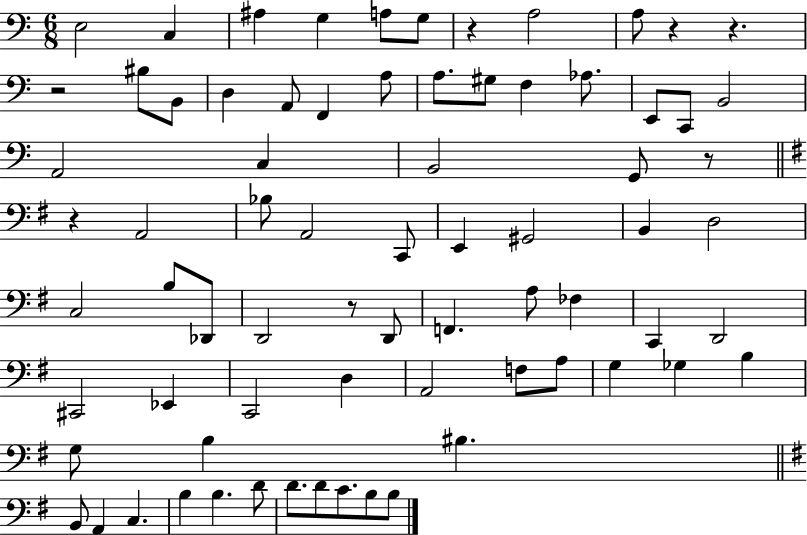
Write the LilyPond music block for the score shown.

{
  \clef bass
  \numericTimeSignature
  \time 6/8
  \key c \major
  e2 c4 | ais4 g4 a8 g8 | r4 a2 | a8 r4 r4. | \break r2 bis8 b,8 | d4 a,8 f,4 a8 | a8. gis8 f4 aes8. | e,8 c,8 b,2 | \break a,2 c4 | b,2 g,8 r8 | \bar "||" \break \key e \minor r4 a,2 | bes8 a,2 c,8 | e,4 gis,2 | b,4 d2 | \break c2 b8 des,8 | d,2 r8 d,8 | f,4. a8 fes4 | c,4 d,2 | \break cis,2 ees,4 | c,2 d4 | a,2 f8 a8 | g4 ges4 b4 | \break g8 b4 bis4. | \bar "||" \break \key e \minor b,8 a,4 c4. | b4 b4. d'8 | d'8. d'8 c'8. b8 b8 | \bar "|."
}